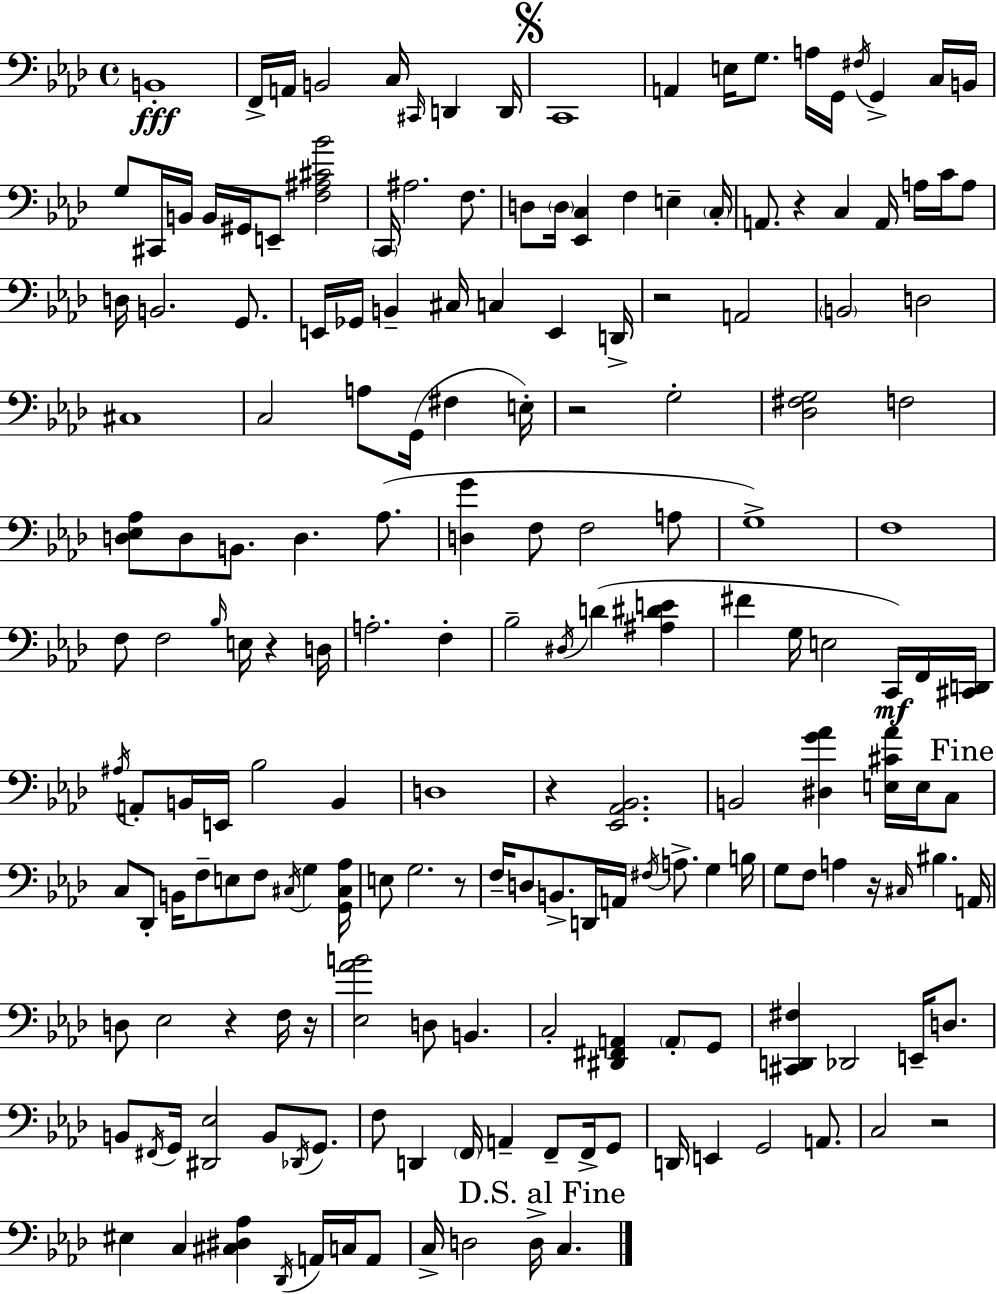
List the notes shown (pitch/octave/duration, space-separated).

B2/w F2/s A2/s B2/h C3/s {C#2/s} D2/q D2/s C2/w A2/q E3/s G3/e. A3/s G2/s {F#3/s} G2/q C3/s B2/s G3/e C#2/s B2/s B2/s G#2/s E2/e [F3,A#3,C#4,Bb4]/h C2/s A#3/h. F3/e. D3/e D3/s [Eb2,C3]/q F3/q E3/q C3/s A2/e. R/q C3/q A2/s A3/s C4/s A3/e D3/s B2/h. G2/e. E2/s Gb2/s B2/q C#3/s C3/q E2/q D2/s R/h A2/h B2/h D3/h C#3/w C3/h A3/e G2/s F#3/q E3/s R/h G3/h [Db3,F#3,G3]/h F3/h [D3,Eb3,Ab3]/e D3/e B2/e. D3/q. Ab3/e. [D3,G4]/q F3/e F3/h A3/e G3/w F3/w F3/e F3/h {Bb3/s} E3/s R/q D3/s A3/h. F3/q Bb3/h {D#3/s} D4/q [A#3,D#4,E4]/q F#4/q G3/s E3/h C2/s F2/s [C#2,D2]/s {A#3/s} A2/e B2/s E2/s Bb3/h B2/q D3/w R/q [Eb2,Ab2,Bb2]/h. B2/h [D#3,G4,Ab4]/q [E3,C#4,Ab4]/s E3/s C3/e C3/e Db2/e B2/s F3/e E3/e F3/e {C#3/s} G3/q [G2,C#3,Ab3]/s E3/e G3/h. R/e F3/s D3/e B2/e. D2/s A2/s {F#3/s} A3/e. G3/q B3/s G3/e F3/e A3/q R/s {C#3/s} B#3/q. A2/s D3/e Eb3/h R/q F3/s R/s [Eb3,Ab4,B4]/h D3/e B2/q. C3/h [D#2,F#2,A2]/q A2/e G2/e [C#2,D2,F#3]/q Db2/h E2/s D3/e. B2/e {F#2/s} G2/s [D#2,Eb3]/h B2/e {Db2/s} G2/e. F3/e D2/q F2/s A2/q F2/e F2/s G2/e D2/s E2/q G2/h A2/e. C3/h R/h E#3/q C3/q [C#3,D#3,Ab3]/q {Db2/s} A2/s C3/s A2/e C3/s D3/h D3/s C3/q.